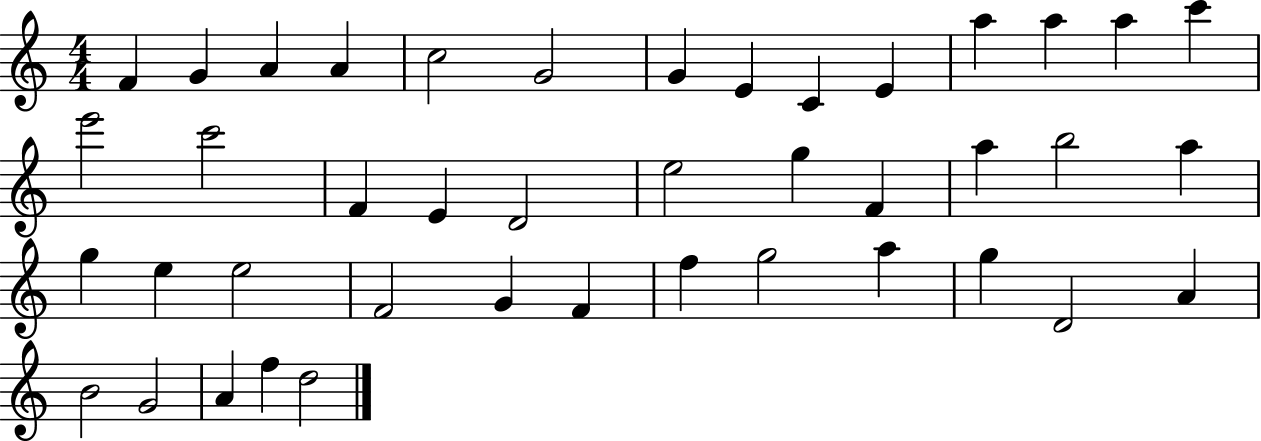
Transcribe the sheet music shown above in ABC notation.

X:1
T:
M:4/4
L:1/8
K:C
F2 G2 A2 A2 | c4 G4 | G2 E2 C2 E2 | a2 a2 a2 c'2 |
e'4 c'4 | F2 E2 D4 | e4 g2 F2 | a2 b4 a2 |
g2 e2 e4 | F4 G2 F2 | f2 g4 a2 | g2 D4 A2 |
B4 G4 | A2 f2 d4 |]